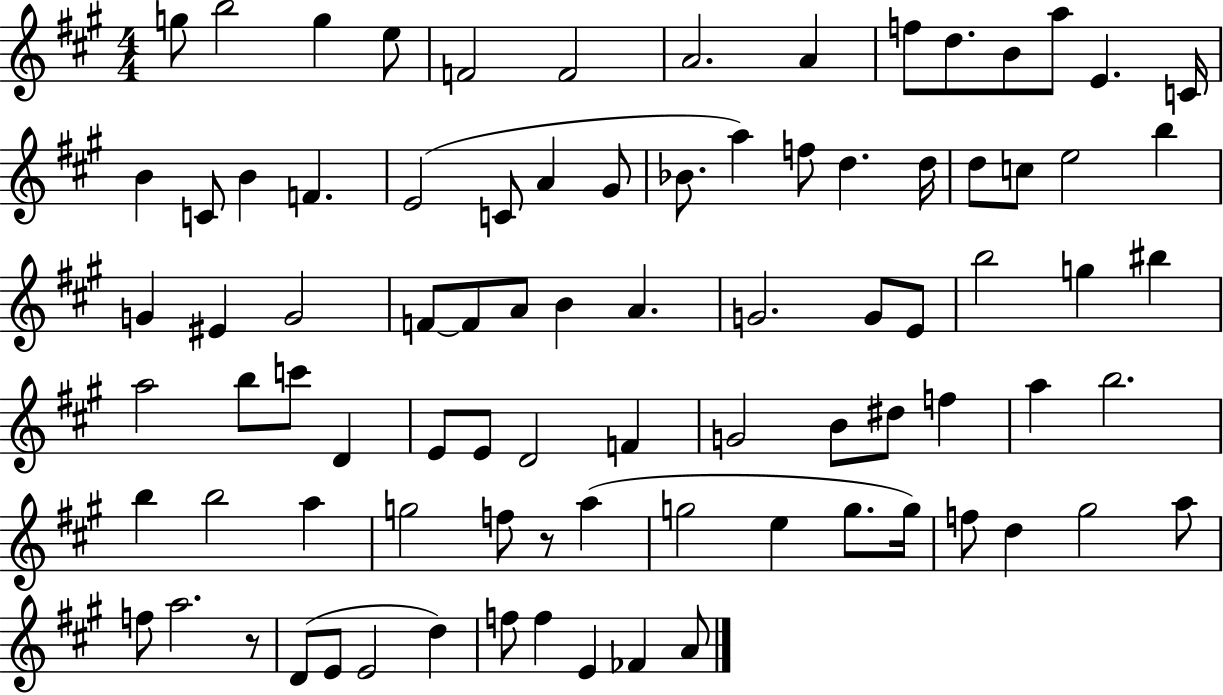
G5/e B5/h G5/q E5/e F4/h F4/h A4/h. A4/q F5/e D5/e. B4/e A5/e E4/q. C4/s B4/q C4/e B4/q F4/q. E4/h C4/e A4/q G#4/e Bb4/e. A5/q F5/e D5/q. D5/s D5/e C5/e E5/h B5/q G4/q E#4/q G4/h F4/e F4/e A4/e B4/q A4/q. G4/h. G4/e E4/e B5/h G5/q B#5/q A5/h B5/e C6/e D4/q E4/e E4/e D4/h F4/q G4/h B4/e D#5/e F5/q A5/q B5/h. B5/q B5/h A5/q G5/h F5/e R/e A5/q G5/h E5/q G5/e. G5/s F5/e D5/q G#5/h A5/e F5/e A5/h. R/e D4/e E4/e E4/h D5/q F5/e F5/q E4/q Fb4/q A4/e